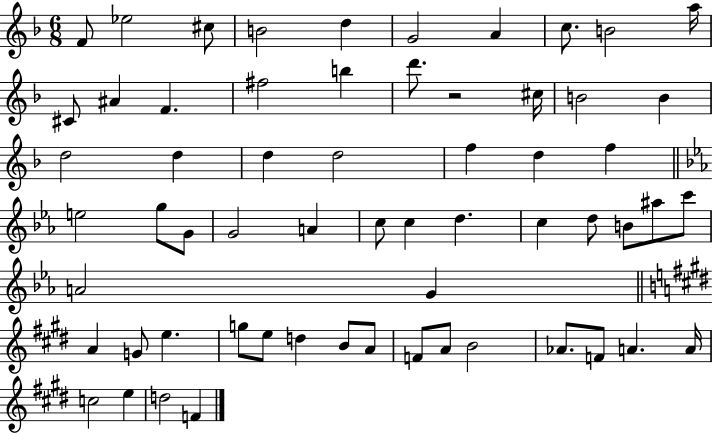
{
  \clef treble
  \numericTimeSignature
  \time 6/8
  \key f \major
  f'8 ees''2 cis''8 | b'2 d''4 | g'2 a'4 | c''8. b'2 a''16 | \break cis'8 ais'4 f'4. | fis''2 b''4 | d'''8. r2 cis''16 | b'2 b'4 | \break d''2 d''4 | d''4 d''2 | f''4 d''4 f''4 | \bar "||" \break \key ees \major e''2 g''8 g'8 | g'2 a'4 | c''8 c''4 d''4. | c''4 d''8 b'8 ais''8 c'''8 | \break a'2 g'4 | \bar "||" \break \key e \major a'4 g'8 e''4. | g''8 e''8 d''4 b'8 a'8 | f'8 a'8 b'2 | aes'8. f'8 a'4. a'16 | \break c''2 e''4 | d''2 f'4 | \bar "|."
}